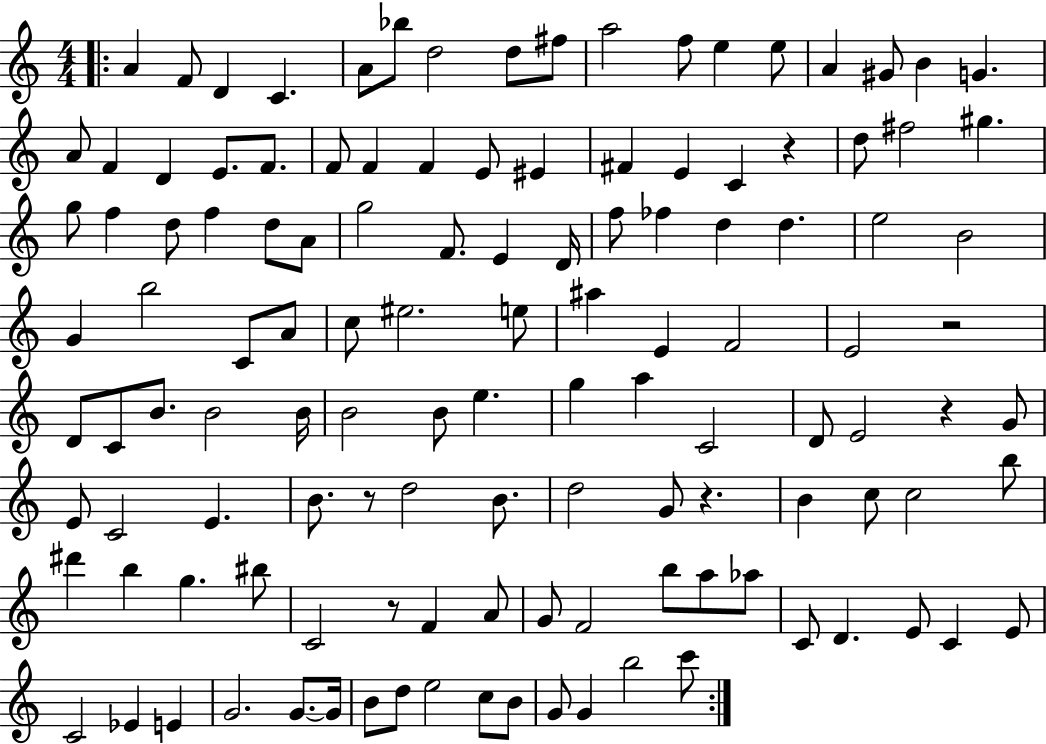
A4/q F4/e D4/q C4/q. A4/e Bb5/e D5/h D5/e F#5/e A5/h F5/e E5/q E5/e A4/q G#4/e B4/q G4/q. A4/e F4/q D4/q E4/e. F4/e. F4/e F4/q F4/q E4/e E#4/q F#4/q E4/q C4/q R/q D5/e F#5/h G#5/q. G5/e F5/q D5/e F5/q D5/e A4/e G5/h F4/e. E4/q D4/s F5/e Fb5/q D5/q D5/q. E5/h B4/h G4/q B5/h C4/e A4/e C5/e E#5/h. E5/e A#5/q E4/q F4/h E4/h R/h D4/e C4/e B4/e. B4/h B4/s B4/h B4/e E5/q. G5/q A5/q C4/h D4/e E4/h R/q G4/e E4/e C4/h E4/q. B4/e. R/e D5/h B4/e. D5/h G4/e R/q. B4/q C5/e C5/h B5/e D#6/q B5/q G5/q. B#5/e C4/h R/e F4/q A4/e G4/e F4/h B5/e A5/e Ab5/e C4/e D4/q. E4/e C4/q E4/e C4/h Eb4/q E4/q G4/h. G4/e. G4/s B4/e D5/e E5/h C5/e B4/e G4/e G4/q B5/h C6/e